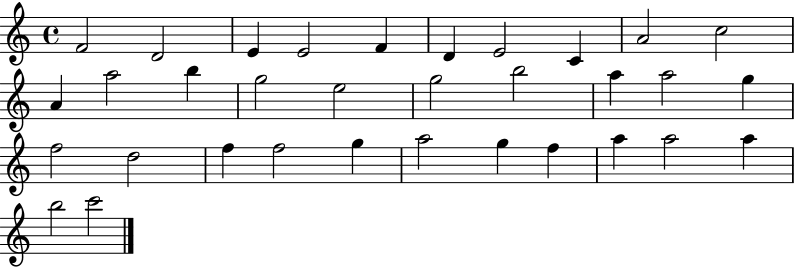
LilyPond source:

{
  \clef treble
  \time 4/4
  \defaultTimeSignature
  \key c \major
  f'2 d'2 | e'4 e'2 f'4 | d'4 e'2 c'4 | a'2 c''2 | \break a'4 a''2 b''4 | g''2 e''2 | g''2 b''2 | a''4 a''2 g''4 | \break f''2 d''2 | f''4 f''2 g''4 | a''2 g''4 f''4 | a''4 a''2 a''4 | \break b''2 c'''2 | \bar "|."
}